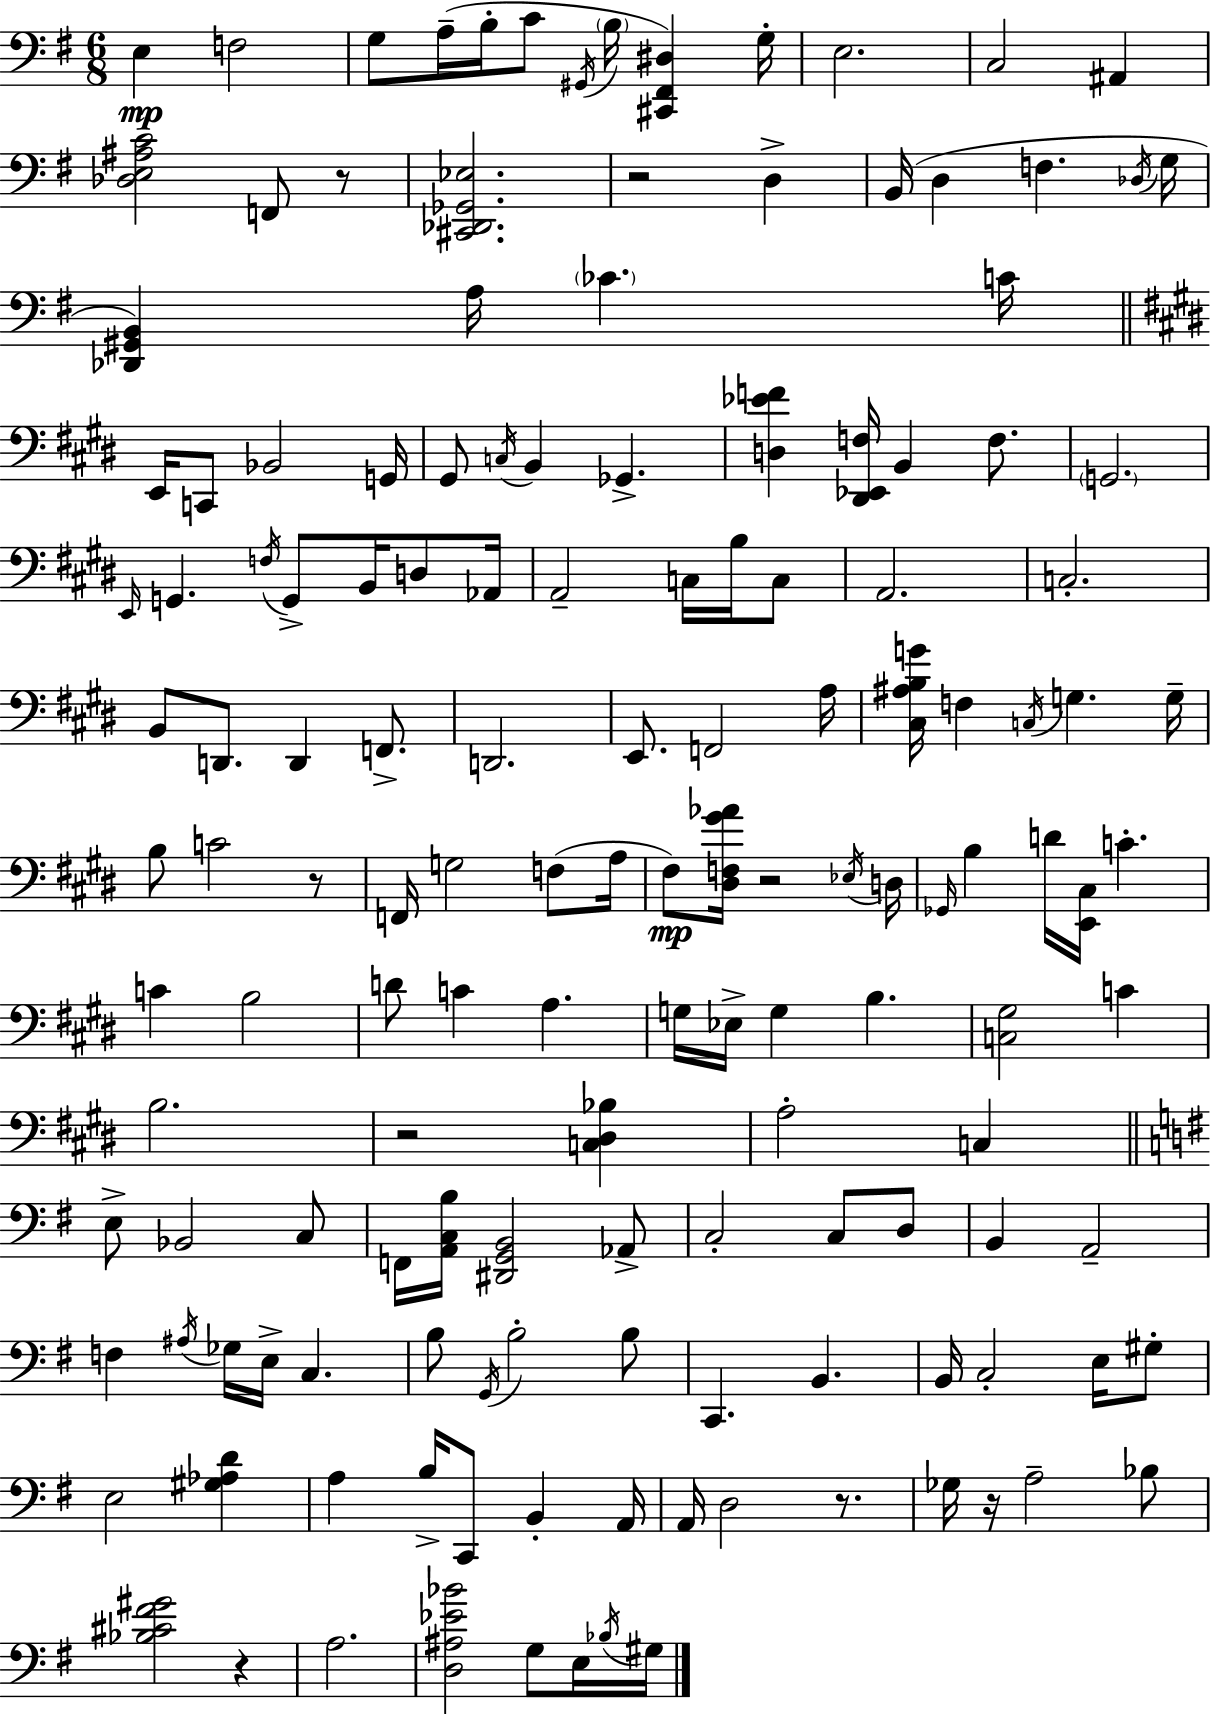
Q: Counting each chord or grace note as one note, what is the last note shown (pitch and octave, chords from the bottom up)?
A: G#3